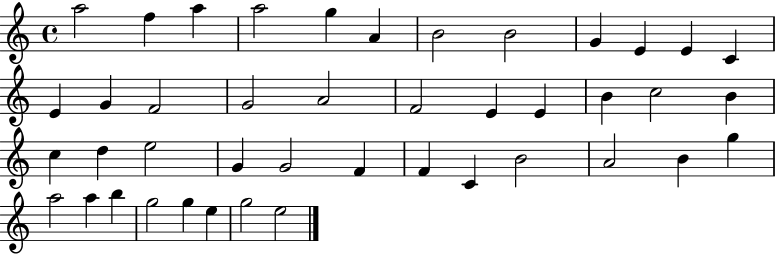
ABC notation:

X:1
T:
M:C
L:1/8
K:C
a4 f2 a2 | a4 g2 A2 | B4 B4 | G2 E2 E2 C2 |
E2 G2 F4 | G4 A4 | F4 E2 E2 | B2 c4 B2 |
c2 d2 e4 | G2 G4 F2 | F2 C2 B4 | A4 B2 g2 |
a4 a2 b2 | g4 g2 e2 | g4 e4 |]